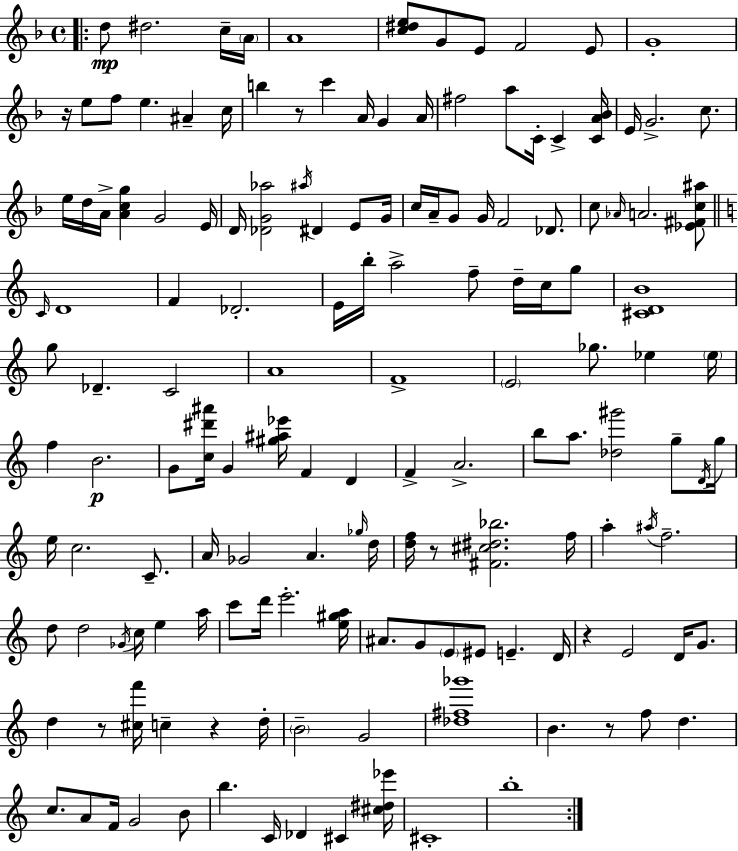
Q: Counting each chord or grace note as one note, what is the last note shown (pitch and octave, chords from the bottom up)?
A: B5